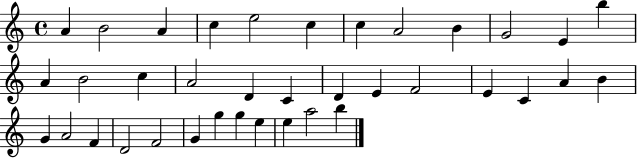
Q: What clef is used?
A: treble